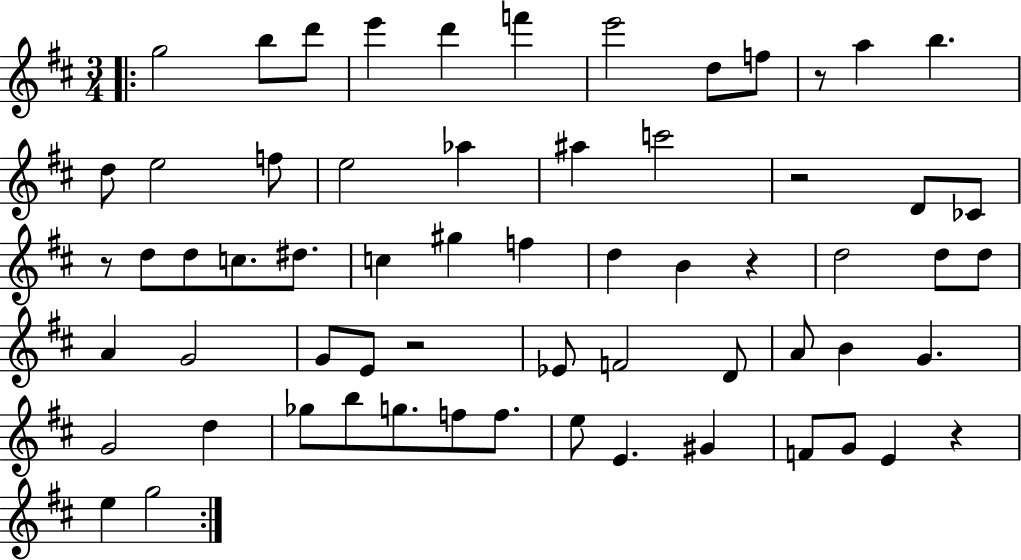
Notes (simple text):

G5/h B5/e D6/e E6/q D6/q F6/q E6/h D5/e F5/e R/e A5/q B5/q. D5/e E5/h F5/e E5/h Ab5/q A#5/q C6/h R/h D4/e Cb4/e R/e D5/e D5/e C5/e. D#5/e. C5/q G#5/q F5/q D5/q B4/q R/q D5/h D5/e D5/e A4/q G4/h G4/e E4/e R/h Eb4/e F4/h D4/e A4/e B4/q G4/q. G4/h D5/q Gb5/e B5/e G5/e. F5/e F5/e. E5/e E4/q. G#4/q F4/e G4/e E4/q R/q E5/q G5/h